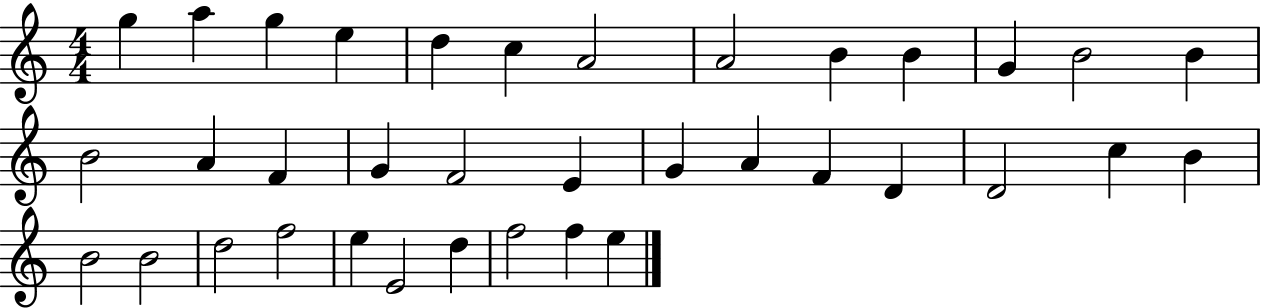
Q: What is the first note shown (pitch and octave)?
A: G5